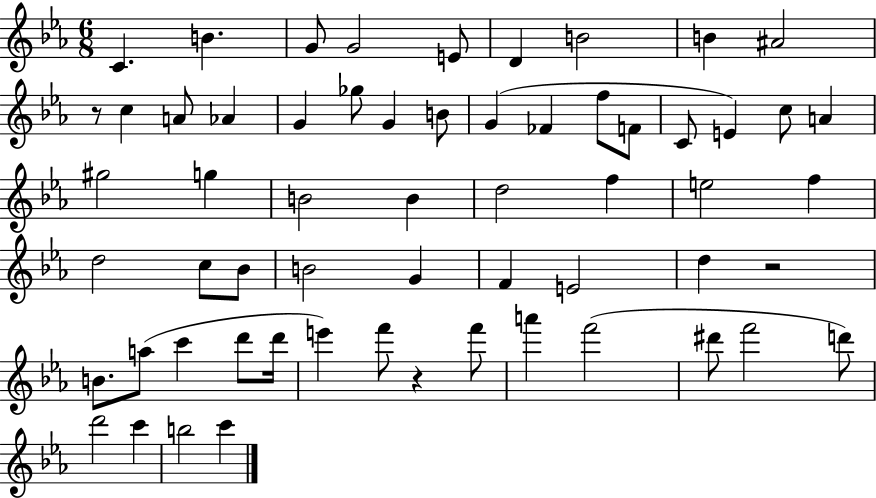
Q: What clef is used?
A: treble